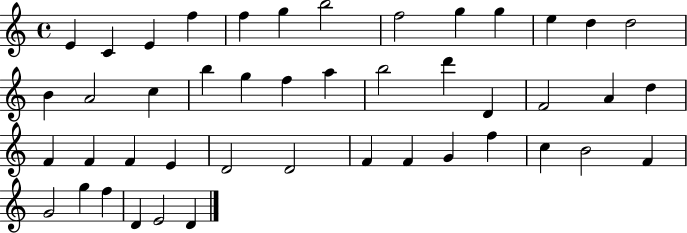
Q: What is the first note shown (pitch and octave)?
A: E4